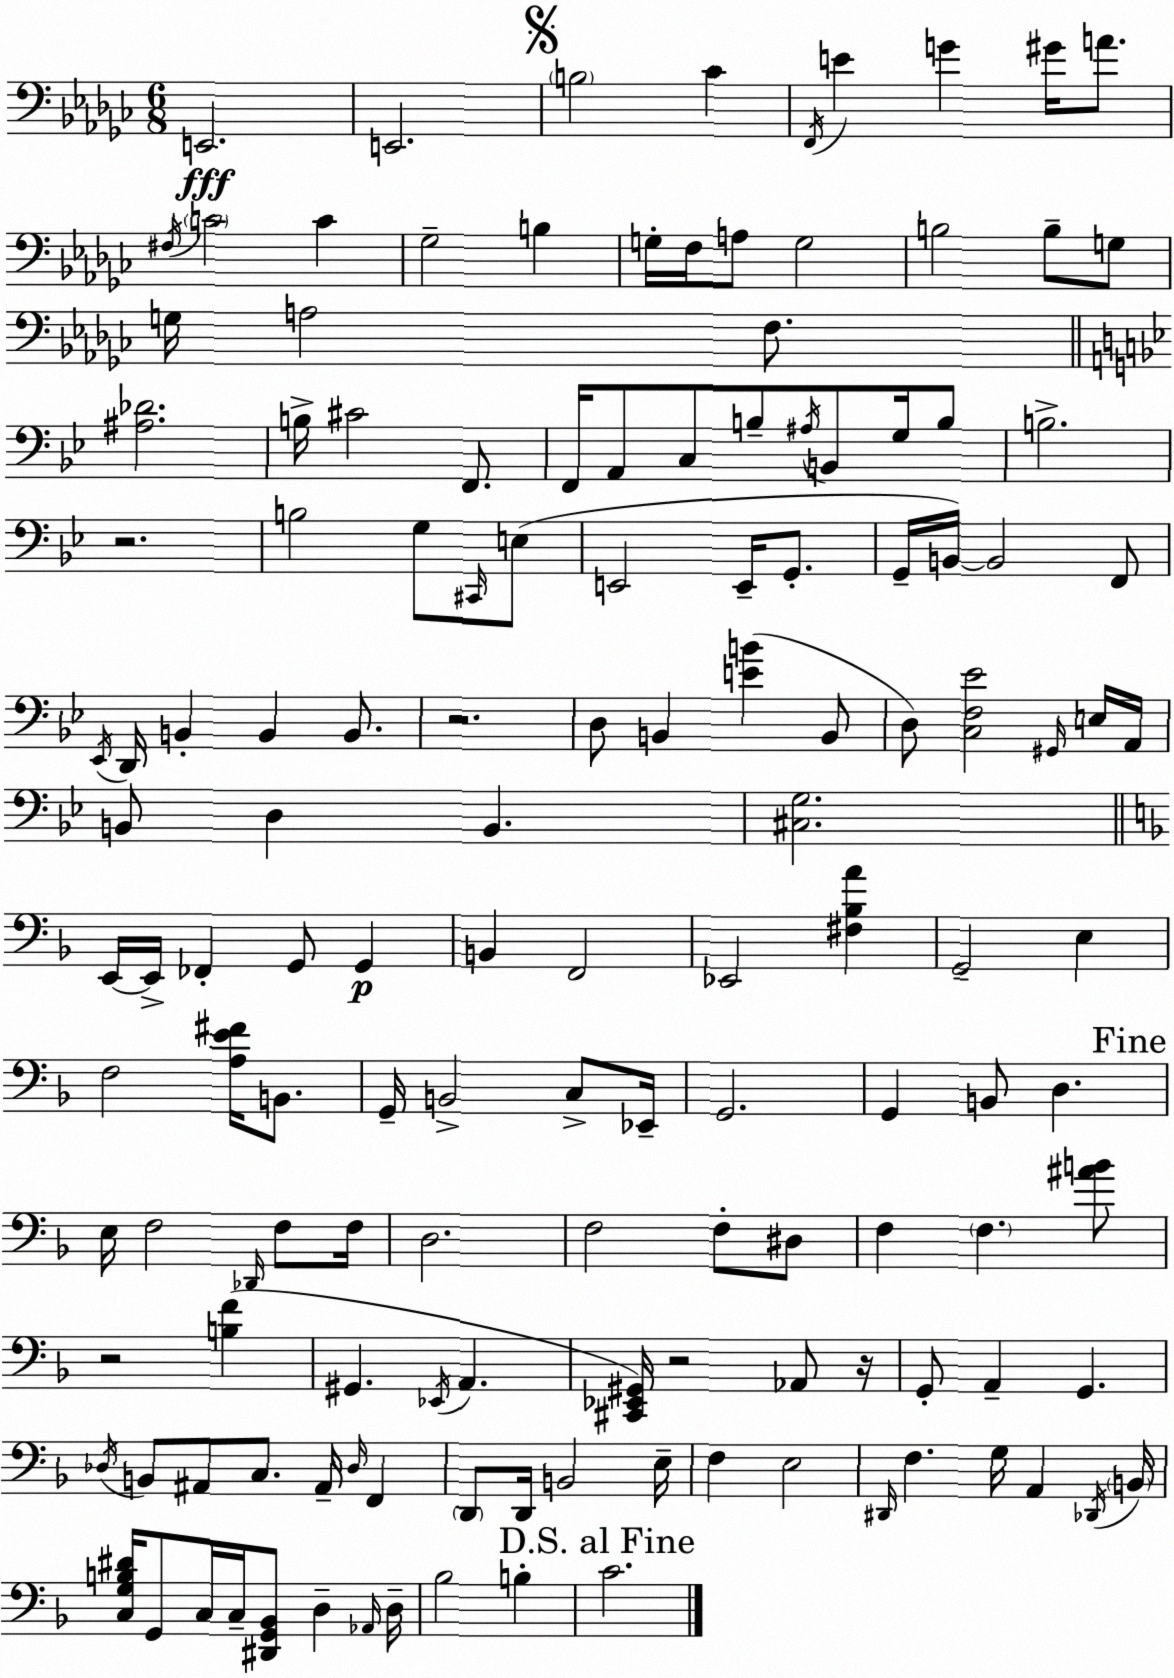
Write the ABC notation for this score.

X:1
T:
M:6/8
L:1/8
K:Ebm clef=bass
!fff!=E,,6 | =E,,6 !segno!| =B,4 C2 | {/F,,/2} =E2 =G2 ^G/2 =A3/2 |
{/^F,/2} =C4 =C2 | !tenuto!G,4 =B,2 | .=G,/2 F,/2 =A, =G,4 | =B,4 !tenuto!=B, =G, |
=G,/2 =A,4 F,3/2 ||
K:Bb clef=bass
[^A,_D]6 | !accent!=B,/2 ^C4 F,,3/2 | F,,/2 A,, C, !tenuto!=B, {/^A,/2} =B,, G,/2 =B, | !accent!=B,6 |
z6 | =B,4 G, {^C,,/2} (=E, | =E,,4 !tenuto!=E,,/2 .G,,3/2 | !tenuto!G,,/2 =B,,/2-) =B,,4 F,, |
{/E,,/2} D,,/2 .=B,,2 =B,,2 =B,,3/2 | z6 | D, =B,,2 ([=E=B]2 =B,, | D,) [C,F,E]4 {^G,,/2} =E,/2 A,,/2 |
=B,, D,2 =B,,3 | [^C,G,]6 ||
K:F clef=bass
E,,/2- !accent!E,,/2 ._F,,2 G,, !p!G,,2 | =B,,2 F,,4 | _E,,4 [^F,B,A]2 | !tenuto!G,,4 E,2 |
F,4 [A,E^F]/2 =B,,3/2 | !tenuto!G,,/2 !accent!=B,,4 !accent!C, !tenuto!_E,,/2 | G,,6 | G,,2 =B,, D,3 "^Fine"|
E,/2 F,4 {_D,,/2} F, F,/2 | D,6 | F,4 .F, ^D, | F,2 F,3 [^A=B] |
z4 ([=B,F]2 | ^G,,3 {/_E,,/2} A,,3 | [^C,,_E,,^G,,]/2) z4 _A,, z/2 | .G,, !tenuto!A,,2 G,,3 |
{/_D,/2} =B,, ^A,, C,3/2 !tenuto!^A,,/2 {_D,/2} F,,2 | D,, D,,/2 =B,,4 !tenuto!E,/2 | F,2 E,4 | {^D,,/2} F,3 G,/2 A,,2 {/_D,,/2} =B,,/2 |
[C,G,=B,^D]/2 G,, C,/2 !tenuto!C,/2 [^D,,G,,_B,,] !tenuto!=D,2 {_A,,/2} !tenuto!=D,/2 | B,4 .=B,2 | C6 "^D.S. al Fine"|]